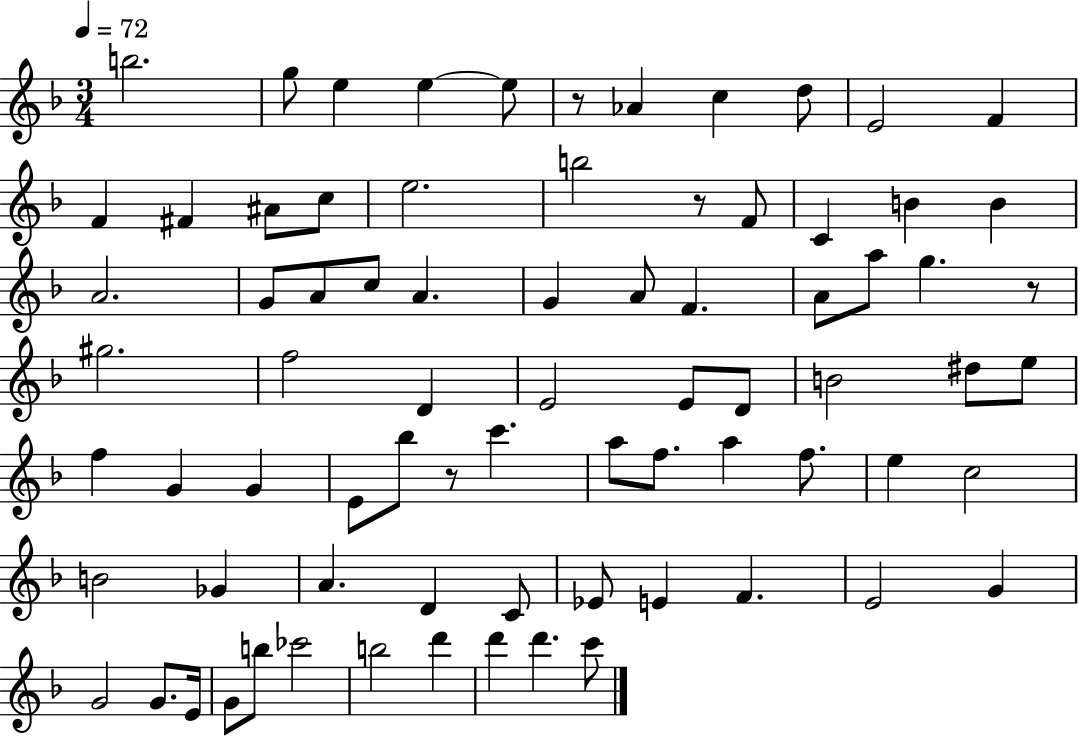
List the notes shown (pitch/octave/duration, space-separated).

B5/h. G5/e E5/q E5/q E5/e R/e Ab4/q C5/q D5/e E4/h F4/q F4/q F#4/q A#4/e C5/e E5/h. B5/h R/e F4/e C4/q B4/q B4/q A4/h. G4/e A4/e C5/e A4/q. G4/q A4/e F4/q. A4/e A5/e G5/q. R/e G#5/h. F5/h D4/q E4/h E4/e D4/e B4/h D#5/e E5/e F5/q G4/q G4/q E4/e Bb5/e R/e C6/q. A5/e F5/e. A5/q F5/e. E5/q C5/h B4/h Gb4/q A4/q. D4/q C4/e Eb4/e E4/q F4/q. E4/h G4/q G4/h G4/e. E4/s G4/e B5/e Cb6/h B5/h D6/q D6/q D6/q. C6/e